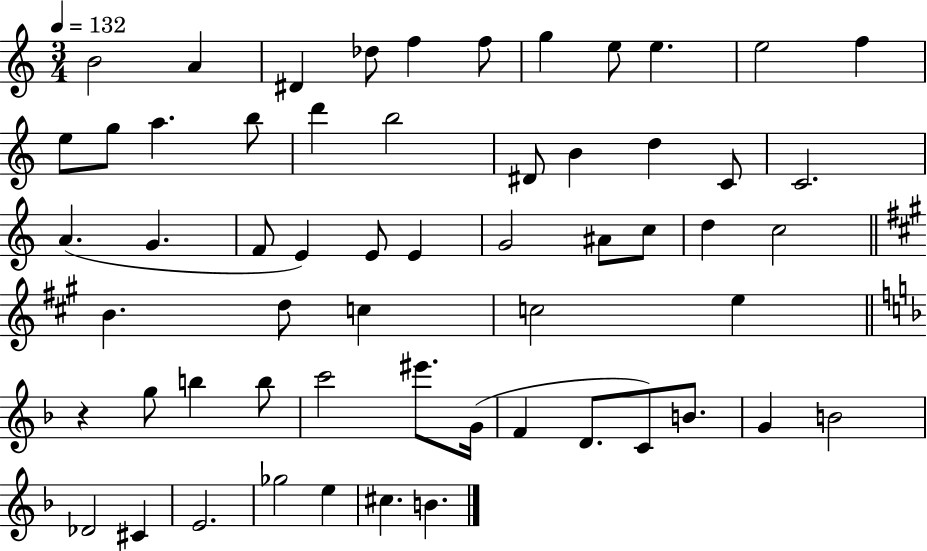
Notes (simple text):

B4/h A4/q D#4/q Db5/e F5/q F5/e G5/q E5/e E5/q. E5/h F5/q E5/e G5/e A5/q. B5/e D6/q B5/h D#4/e B4/q D5/q C4/e C4/h. A4/q. G4/q. F4/e E4/q E4/e E4/q G4/h A#4/e C5/e D5/q C5/h B4/q. D5/e C5/q C5/h E5/q R/q G5/e B5/q B5/e C6/h E#6/e. G4/s F4/q D4/e. C4/e B4/e. G4/q B4/h Db4/h C#4/q E4/h. Gb5/h E5/q C#5/q. B4/q.